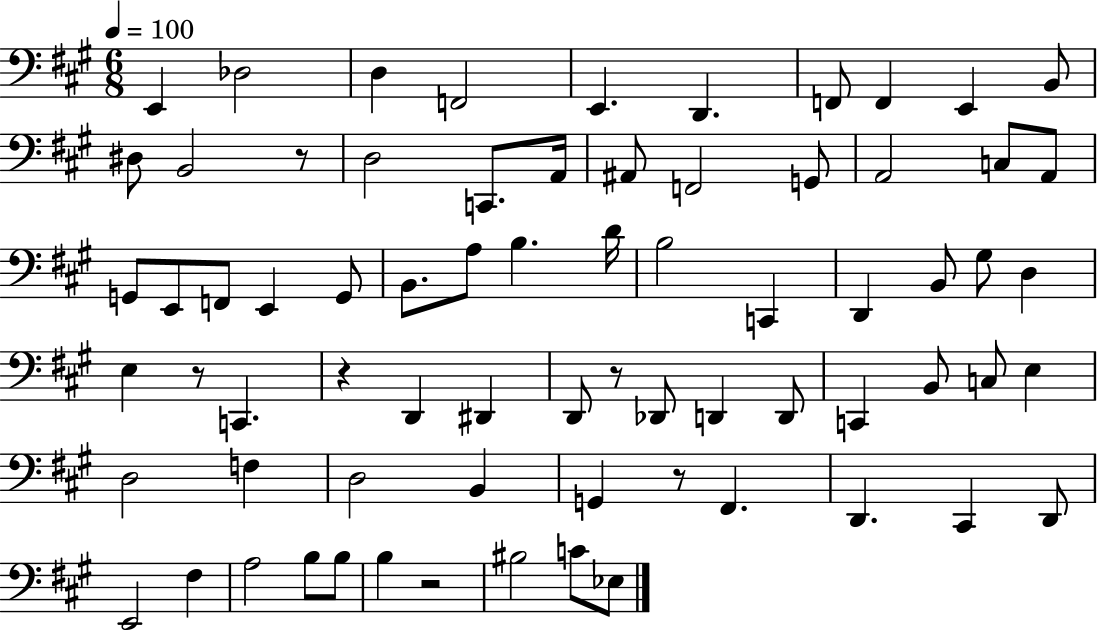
{
  \clef bass
  \numericTimeSignature
  \time 6/8
  \key a \major
  \tempo 4 = 100
  e,4 des2 | d4 f,2 | e,4. d,4. | f,8 f,4 e,4 b,8 | \break dis8 b,2 r8 | d2 c,8. a,16 | ais,8 f,2 g,8 | a,2 c8 a,8 | \break g,8 e,8 f,8 e,4 g,8 | b,8. a8 b4. d'16 | b2 c,4 | d,4 b,8 gis8 d4 | \break e4 r8 c,4. | r4 d,4 dis,4 | d,8 r8 des,8 d,4 d,8 | c,4 b,8 c8 e4 | \break d2 f4 | d2 b,4 | g,4 r8 fis,4. | d,4. cis,4 d,8 | \break e,2 fis4 | a2 b8 b8 | b4 r2 | bis2 c'8 ees8 | \break \bar "|."
}